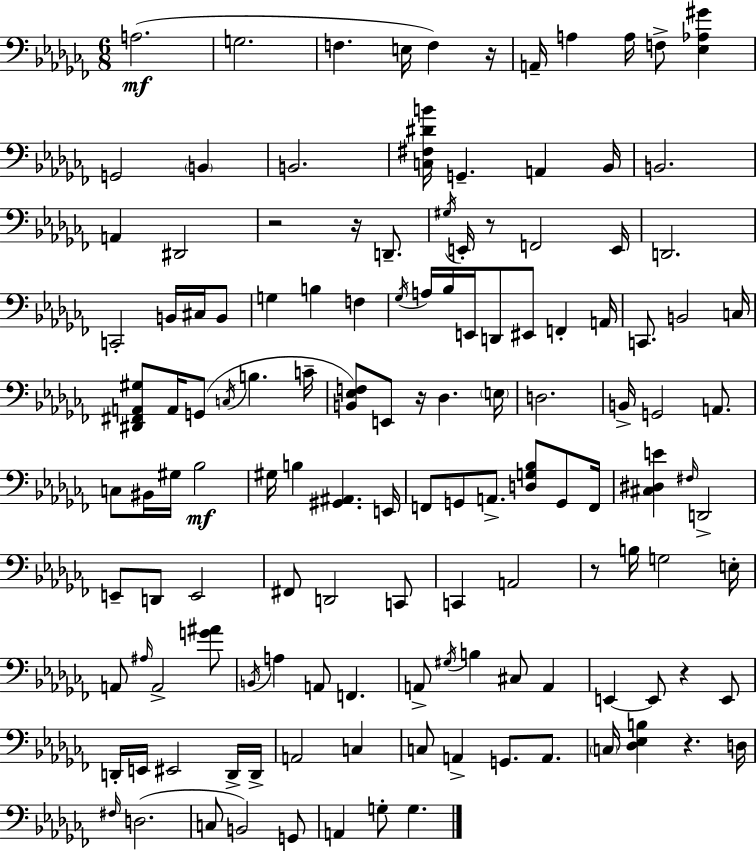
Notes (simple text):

A3/h. G3/h. F3/q. E3/s F3/q R/s A2/s A3/q A3/s F3/e [Eb3,Ab3,G#4]/q G2/h B2/q B2/h. [C3,F#3,D#4,B4]/s G2/q. A2/q Bb2/s B2/h. A2/q D#2/h R/h R/s D2/e. {G#3/s} E2/s R/e F2/h E2/s D2/h. C2/h B2/s C#3/s B2/e G3/q B3/q F3/q {Gb3/s} A3/s Bb3/s E2/s D2/e E#2/e F2/q A2/s C2/e. B2/h C3/s [D#2,F#2,A2,G#3]/e A2/s G2/e {C3/s} B3/q. C4/s [B2,Eb3,F3]/e E2/e R/s Db3/q. E3/s D3/h. B2/s G2/h A2/e. C3/e B#2/s G#3/s Bb3/h G#3/s B3/q [G#2,A#2]/q. E2/s F2/e G2/e A2/e. [D3,G3,Bb3]/e G2/e F2/s [C#3,D#3,E4]/q {F#3/s} D2/h E2/e D2/e E2/h F#2/e D2/h C2/e C2/q A2/h R/e B3/s G3/h E3/s A2/e {A#3/s} A2/h [G4,A#4]/e {B2/s} A3/q A2/e F2/q. A2/e {G#3/s} B3/q C#3/e A2/q E2/q E2/e R/q E2/e D2/s E2/s E#2/h D2/s D2/s A2/h C3/q C3/e A2/q G2/e. A2/e. C3/s [Db3,Eb3,B3]/q R/q. D3/s {F#3/s} D3/h. C3/e B2/h G2/e A2/q G3/e G3/q.